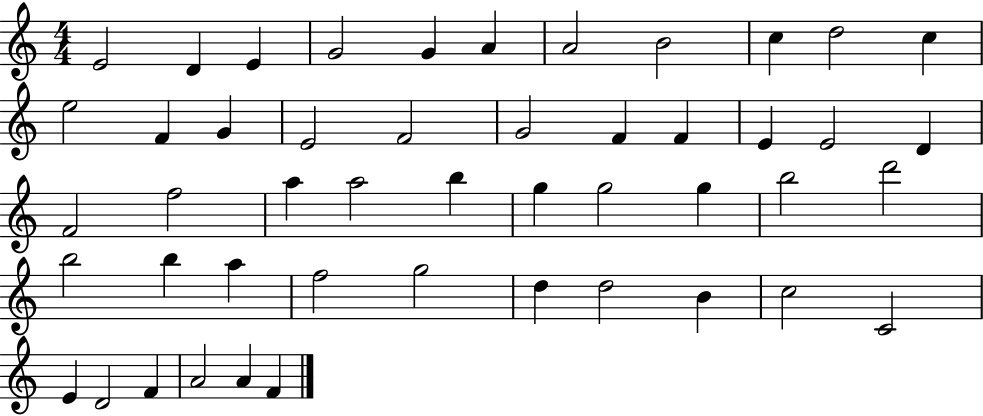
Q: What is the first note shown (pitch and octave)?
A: E4